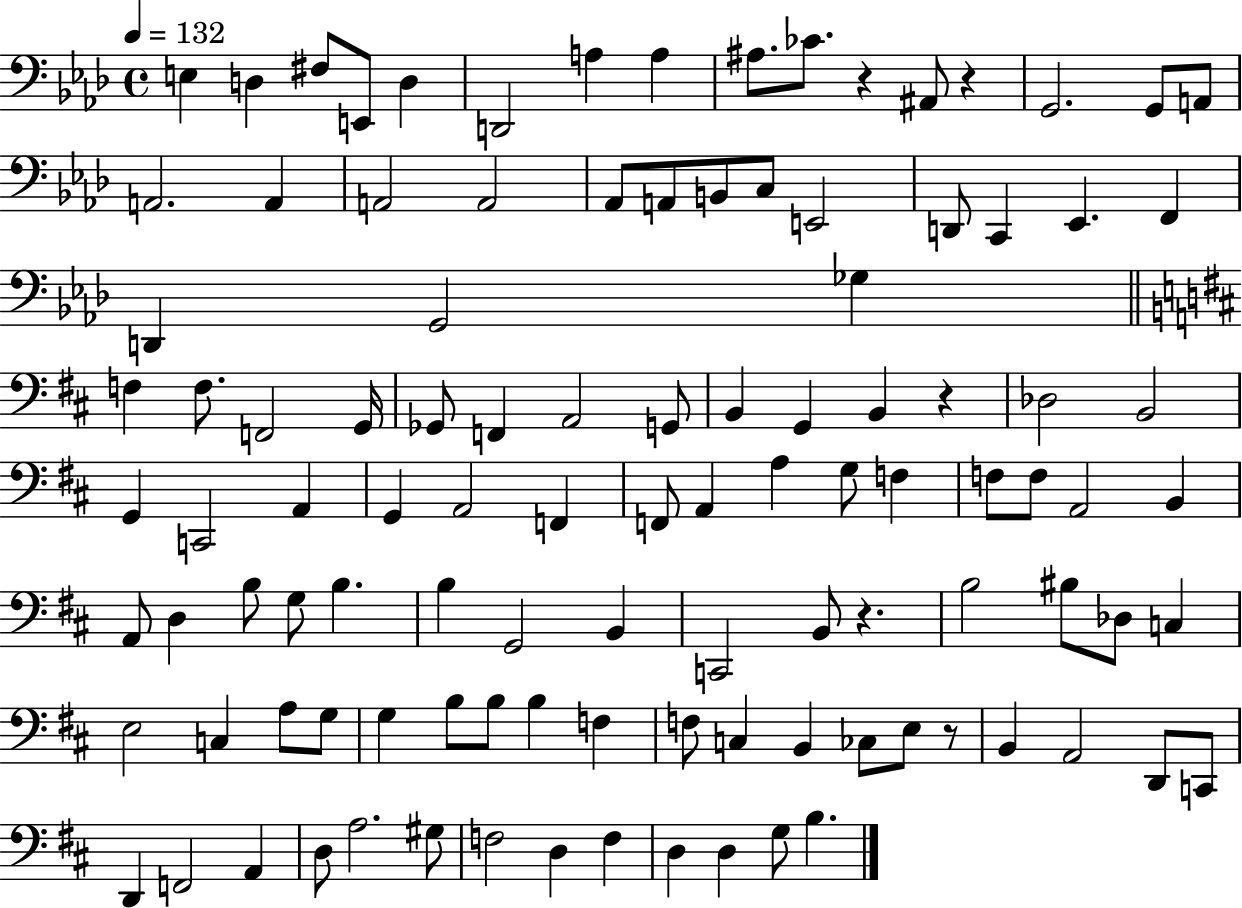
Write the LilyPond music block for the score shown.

{
  \clef bass
  \time 4/4
  \defaultTimeSignature
  \key aes \major
  \tempo 4 = 132
  e4 d4 fis8 e,8 d4 | d,2 a4 a4 | ais8. ces'8. r4 ais,8 r4 | g,2. g,8 a,8 | \break a,2. a,4 | a,2 a,2 | aes,8 a,8 b,8 c8 e,2 | d,8 c,4 ees,4. f,4 | \break d,4 g,2 ges4 | \bar "||" \break \key d \major f4 f8. f,2 g,16 | ges,8 f,4 a,2 g,8 | b,4 g,4 b,4 r4 | des2 b,2 | \break g,4 c,2 a,4 | g,4 a,2 f,4 | f,8 a,4 a4 g8 f4 | f8 f8 a,2 b,4 | \break a,8 d4 b8 g8 b4. | b4 g,2 b,4 | c,2 b,8 r4. | b2 bis8 des8 c4 | \break e2 c4 a8 g8 | g4 b8 b8 b4 f4 | f8 c4 b,4 ces8 e8 r8 | b,4 a,2 d,8 c,8 | \break d,4 f,2 a,4 | d8 a2. gis8 | f2 d4 f4 | d4 d4 g8 b4. | \break \bar "|."
}